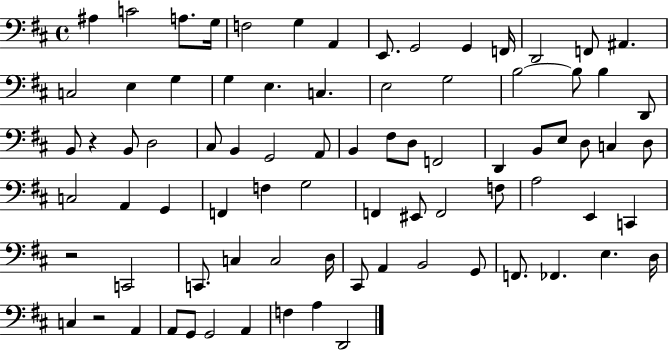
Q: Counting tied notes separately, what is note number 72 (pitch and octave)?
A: A2